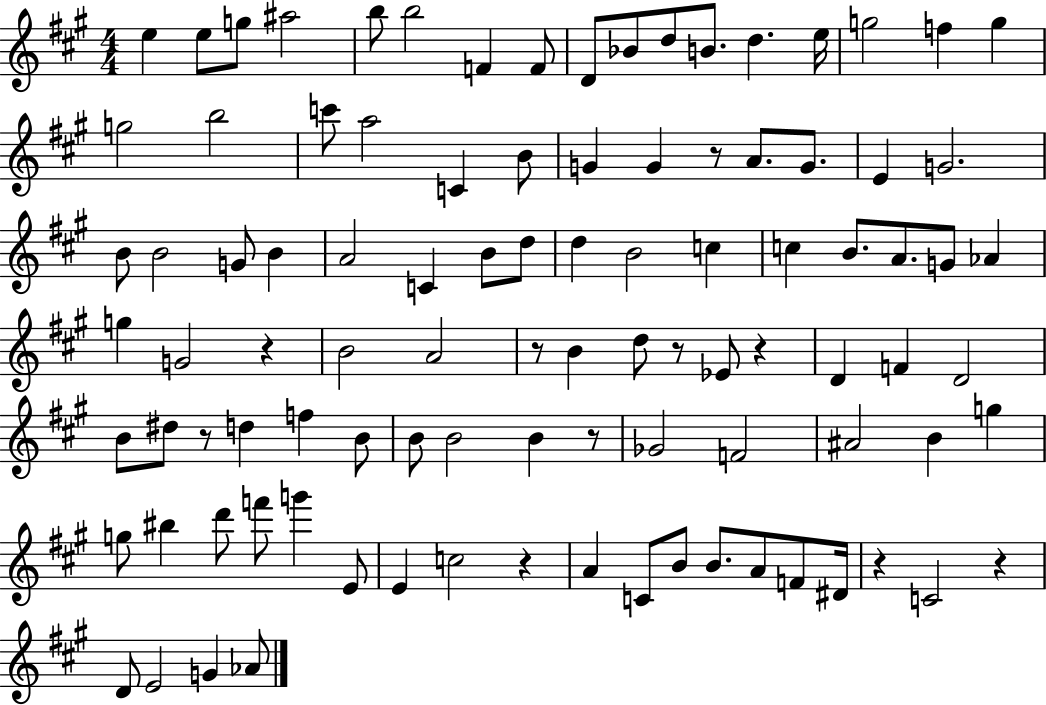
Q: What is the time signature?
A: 4/4